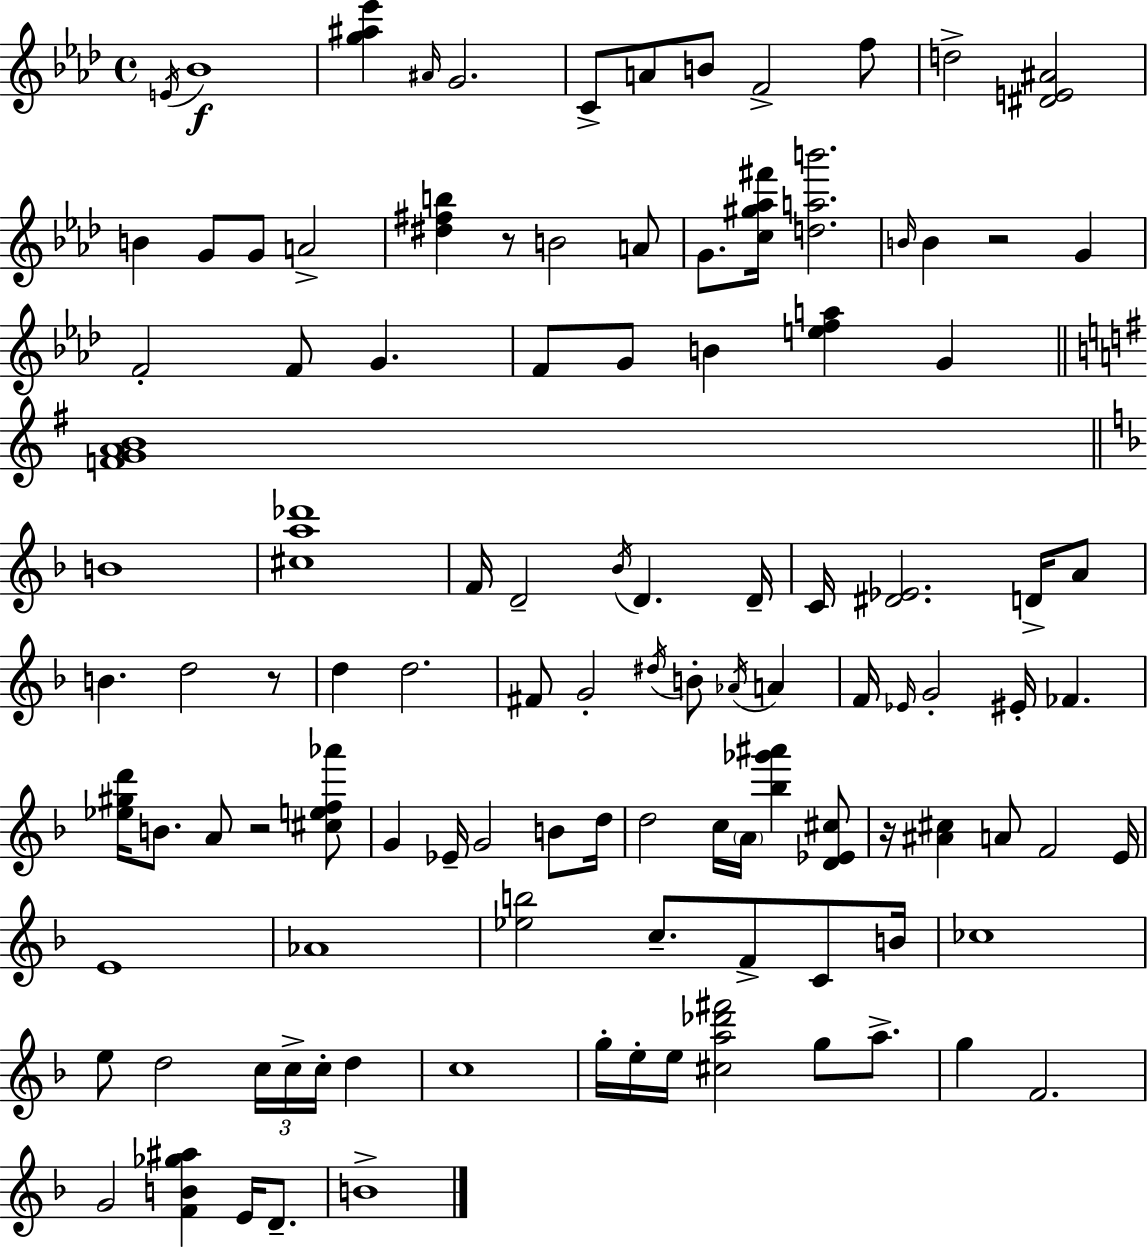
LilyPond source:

{
  \clef treble
  \time 4/4
  \defaultTimeSignature
  \key aes \major
  \acciaccatura { e'16 }\f bes'1 | <g'' ais'' ees'''>4 \grace { ais'16 } g'2. | c'8-> a'8 b'8 f'2-> f''8 | d''2-> <dis' e' ais'>2 | \break b'4 g'8 g'8 a'2-> | <dis'' fis'' b''>4 r8 b'2 a'8 | g'8. <c'' gis'' aes'' fis'''>16 <d'' a'' b'''>2. | \grace { b'16 } b'4 r2 g'4 | \break f'2-. f'8 g'4. | f'8 g'8 b'4 <e'' f'' a''>4 g'4 | \bar "||" \break \key g \major <f' g' a' b'>1 | \bar "||" \break \key f \major b'1 | <cis'' a'' des'''>1 | f'16 d'2-- \acciaccatura { bes'16 } d'4. d'16-- | c'16 <dis' ees'>2. d'16-> a'8 | \break b'4. d''2 r8 | d''4 d''2. | fis'8 g'2-. \acciaccatura { dis''16 } b'8-. \acciaccatura { aes'16 } a'4 | f'16 \grace { ees'16 } g'2-. eis'16-. fes'4. | \break <ees'' gis'' d'''>16 b'8. a'8 r2 <cis'' e'' f'' aes'''>8 | g'4 ees'16-- g'2 b'8 d''16 | d''2 c''16 \parenthesize a'16 <bes'' ges''' ais'''>4 <d' ees' cis''>8 | r16 <ais' cis''>4 a'8 f'2 e'16 | \break e'1 | aes'1 | <ees'' b''>2 c''8.-- f'8-> c'8 b'16 | ces''1 | \break e''8 d''2 \tuplet 3/2 { c''16 c''16-> c''16-. } d''4 | c''1 | g''16-. e''16-. e''16 <cis'' a'' des''' fis'''>2 g''8 a''8.-> | g''4 f'2. | \break g'2 <f' b' ges'' ais''>4 e'16 d'8.-- | b'1-> | \bar "|."
}